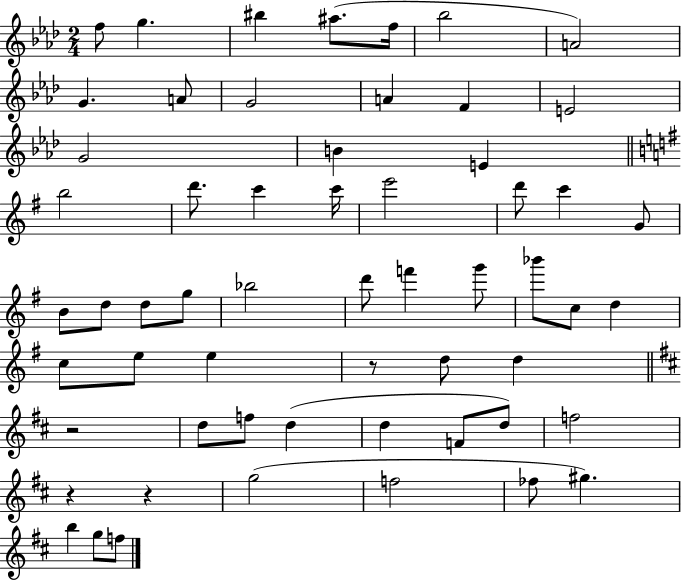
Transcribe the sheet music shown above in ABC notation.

X:1
T:
M:2/4
L:1/8
K:Ab
f g3 | ^b2 (^a3/2 f/2 | b4 | =A4) |
G3 =A | G4 | =A2 F2 | =E4 |
G4 | =B2 =E2 ||
K:G
b4 | d'3/2 c'2 c'/2 | e'4 | d' c'2 G |
B d d g | _b4 | d' =f'2 g' | _b' c d2 |
c e e2 | z d d2 ||
K:Bm
z4 | d =f (d2 | d2 =F d) | =f4 |
z2 z2 | (g4 | =f4 | _f ^g3) |
b2 g =f |]